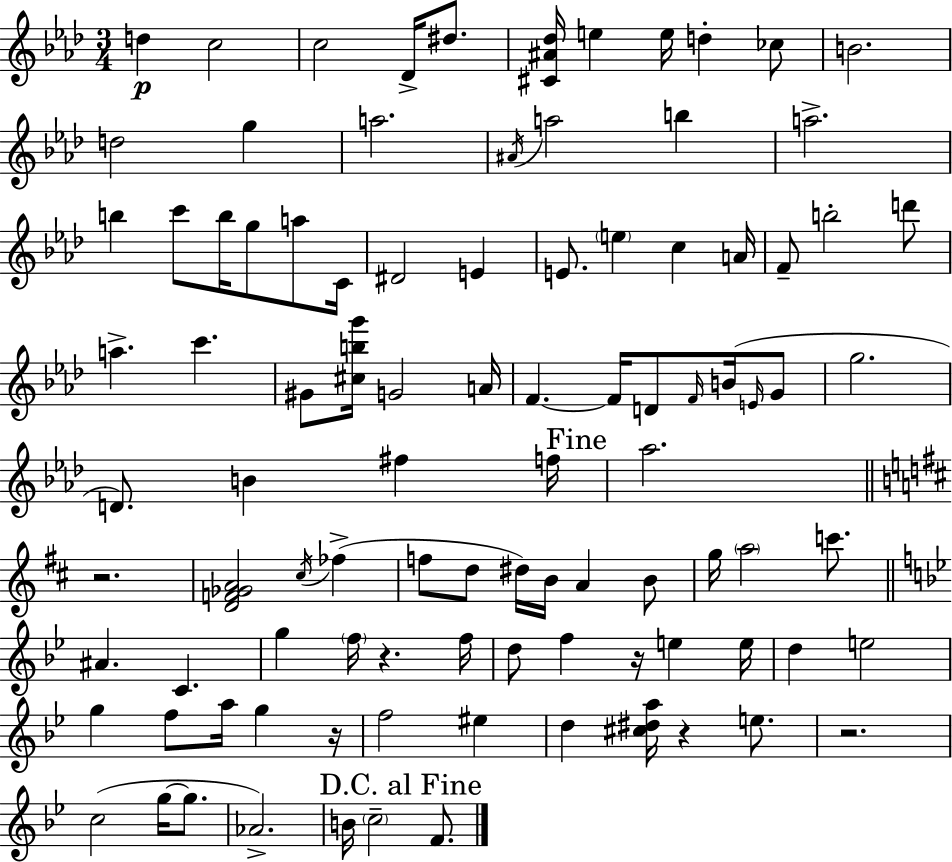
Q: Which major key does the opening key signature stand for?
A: Ab major